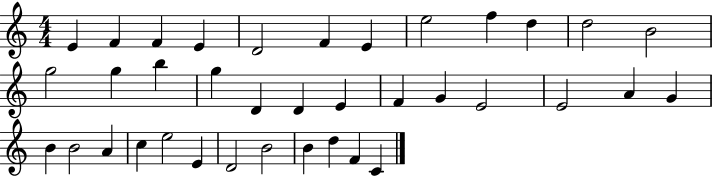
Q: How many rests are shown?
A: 0